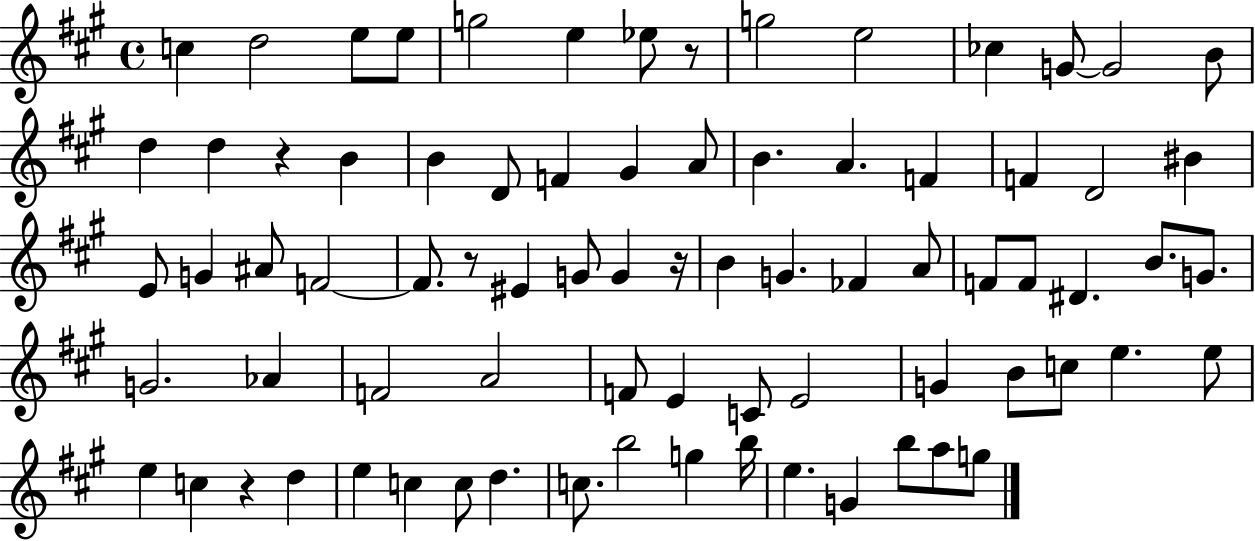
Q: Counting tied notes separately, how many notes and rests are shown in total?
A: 78